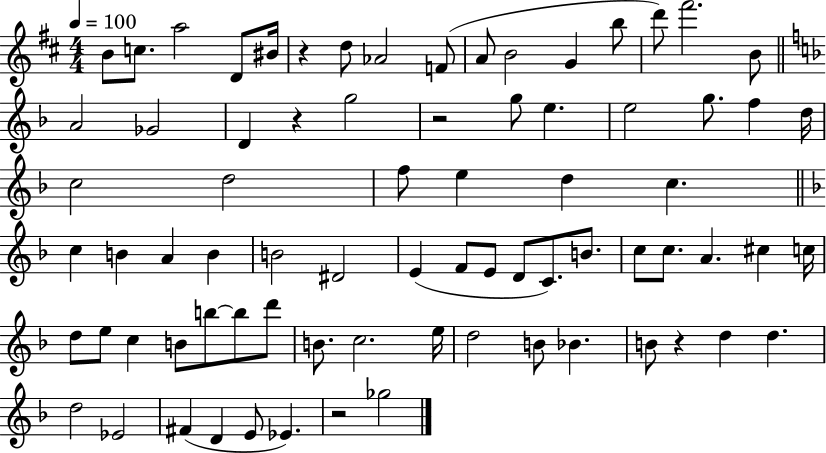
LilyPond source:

{
  \clef treble
  \numericTimeSignature
  \time 4/4
  \key d \major
  \tempo 4 = 100
  b'8 c''8. a''2 d'8 bis'16 | r4 d''8 aes'2 f'8( | a'8 b'2 g'4 b''8 | d'''8) fis'''2. b'8 | \break \bar "||" \break \key f \major a'2 ges'2 | d'4 r4 g''2 | r2 g''8 e''4. | e''2 g''8. f''4 d''16 | \break c''2 d''2 | f''8 e''4 d''4 c''4. | \bar "||" \break \key f \major c''4 b'4 a'4 b'4 | b'2 dis'2 | e'4( f'8 e'8 d'8 c'8.) b'8. | c''8 c''8. a'4. cis''4 c''16 | \break d''8 e''8 c''4 b'8 b''8~ b''8 d'''8 | b'8. c''2. e''16 | d''2 b'8 bes'4. | b'8 r4 d''4 d''4. | \break d''2 ees'2 | fis'4( d'4 e'8 ees'4.) | r2 ges''2 | \bar "|."
}